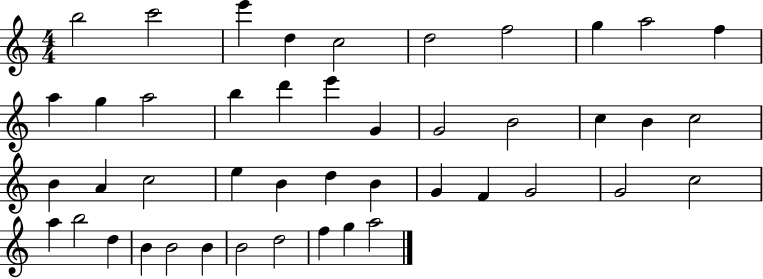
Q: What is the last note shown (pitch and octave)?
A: A5